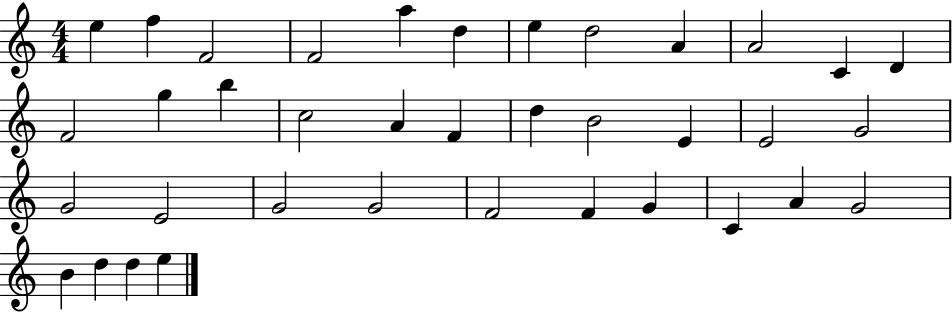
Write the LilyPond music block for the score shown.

{
  \clef treble
  \numericTimeSignature
  \time 4/4
  \key c \major
  e''4 f''4 f'2 | f'2 a''4 d''4 | e''4 d''2 a'4 | a'2 c'4 d'4 | \break f'2 g''4 b''4 | c''2 a'4 f'4 | d''4 b'2 e'4 | e'2 g'2 | \break g'2 e'2 | g'2 g'2 | f'2 f'4 g'4 | c'4 a'4 g'2 | \break b'4 d''4 d''4 e''4 | \bar "|."
}